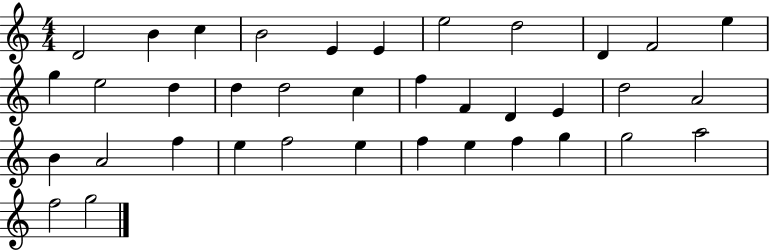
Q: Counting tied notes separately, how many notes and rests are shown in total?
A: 37